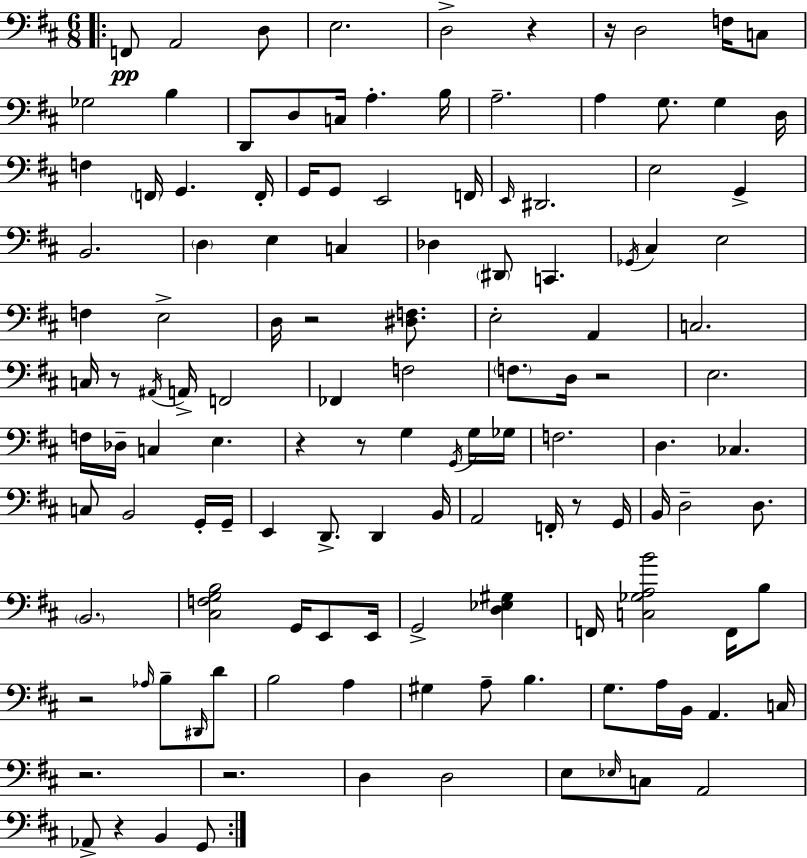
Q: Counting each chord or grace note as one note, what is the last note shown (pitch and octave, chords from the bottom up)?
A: G2